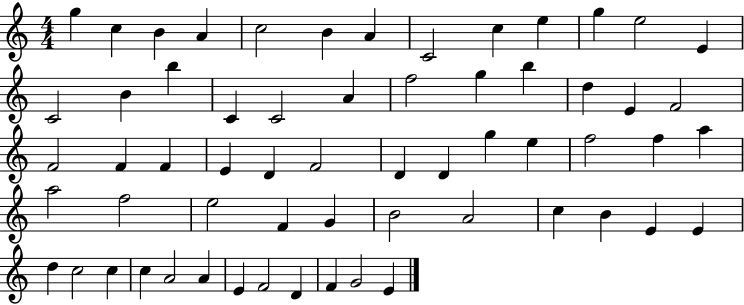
{
  \clef treble
  \numericTimeSignature
  \time 4/4
  \key c \major
  g''4 c''4 b'4 a'4 | c''2 b'4 a'4 | c'2 c''4 e''4 | g''4 e''2 e'4 | \break c'2 b'4 b''4 | c'4 c'2 a'4 | f''2 g''4 b''4 | d''4 e'4 f'2 | \break f'2 f'4 f'4 | e'4 d'4 f'2 | d'4 d'4 g''4 e''4 | f''2 f''4 a''4 | \break a''2 f''2 | e''2 f'4 g'4 | b'2 a'2 | c''4 b'4 e'4 e'4 | \break d''4 c''2 c''4 | c''4 a'2 a'4 | e'4 f'2 d'4 | f'4 g'2 e'4 | \break \bar "|."
}